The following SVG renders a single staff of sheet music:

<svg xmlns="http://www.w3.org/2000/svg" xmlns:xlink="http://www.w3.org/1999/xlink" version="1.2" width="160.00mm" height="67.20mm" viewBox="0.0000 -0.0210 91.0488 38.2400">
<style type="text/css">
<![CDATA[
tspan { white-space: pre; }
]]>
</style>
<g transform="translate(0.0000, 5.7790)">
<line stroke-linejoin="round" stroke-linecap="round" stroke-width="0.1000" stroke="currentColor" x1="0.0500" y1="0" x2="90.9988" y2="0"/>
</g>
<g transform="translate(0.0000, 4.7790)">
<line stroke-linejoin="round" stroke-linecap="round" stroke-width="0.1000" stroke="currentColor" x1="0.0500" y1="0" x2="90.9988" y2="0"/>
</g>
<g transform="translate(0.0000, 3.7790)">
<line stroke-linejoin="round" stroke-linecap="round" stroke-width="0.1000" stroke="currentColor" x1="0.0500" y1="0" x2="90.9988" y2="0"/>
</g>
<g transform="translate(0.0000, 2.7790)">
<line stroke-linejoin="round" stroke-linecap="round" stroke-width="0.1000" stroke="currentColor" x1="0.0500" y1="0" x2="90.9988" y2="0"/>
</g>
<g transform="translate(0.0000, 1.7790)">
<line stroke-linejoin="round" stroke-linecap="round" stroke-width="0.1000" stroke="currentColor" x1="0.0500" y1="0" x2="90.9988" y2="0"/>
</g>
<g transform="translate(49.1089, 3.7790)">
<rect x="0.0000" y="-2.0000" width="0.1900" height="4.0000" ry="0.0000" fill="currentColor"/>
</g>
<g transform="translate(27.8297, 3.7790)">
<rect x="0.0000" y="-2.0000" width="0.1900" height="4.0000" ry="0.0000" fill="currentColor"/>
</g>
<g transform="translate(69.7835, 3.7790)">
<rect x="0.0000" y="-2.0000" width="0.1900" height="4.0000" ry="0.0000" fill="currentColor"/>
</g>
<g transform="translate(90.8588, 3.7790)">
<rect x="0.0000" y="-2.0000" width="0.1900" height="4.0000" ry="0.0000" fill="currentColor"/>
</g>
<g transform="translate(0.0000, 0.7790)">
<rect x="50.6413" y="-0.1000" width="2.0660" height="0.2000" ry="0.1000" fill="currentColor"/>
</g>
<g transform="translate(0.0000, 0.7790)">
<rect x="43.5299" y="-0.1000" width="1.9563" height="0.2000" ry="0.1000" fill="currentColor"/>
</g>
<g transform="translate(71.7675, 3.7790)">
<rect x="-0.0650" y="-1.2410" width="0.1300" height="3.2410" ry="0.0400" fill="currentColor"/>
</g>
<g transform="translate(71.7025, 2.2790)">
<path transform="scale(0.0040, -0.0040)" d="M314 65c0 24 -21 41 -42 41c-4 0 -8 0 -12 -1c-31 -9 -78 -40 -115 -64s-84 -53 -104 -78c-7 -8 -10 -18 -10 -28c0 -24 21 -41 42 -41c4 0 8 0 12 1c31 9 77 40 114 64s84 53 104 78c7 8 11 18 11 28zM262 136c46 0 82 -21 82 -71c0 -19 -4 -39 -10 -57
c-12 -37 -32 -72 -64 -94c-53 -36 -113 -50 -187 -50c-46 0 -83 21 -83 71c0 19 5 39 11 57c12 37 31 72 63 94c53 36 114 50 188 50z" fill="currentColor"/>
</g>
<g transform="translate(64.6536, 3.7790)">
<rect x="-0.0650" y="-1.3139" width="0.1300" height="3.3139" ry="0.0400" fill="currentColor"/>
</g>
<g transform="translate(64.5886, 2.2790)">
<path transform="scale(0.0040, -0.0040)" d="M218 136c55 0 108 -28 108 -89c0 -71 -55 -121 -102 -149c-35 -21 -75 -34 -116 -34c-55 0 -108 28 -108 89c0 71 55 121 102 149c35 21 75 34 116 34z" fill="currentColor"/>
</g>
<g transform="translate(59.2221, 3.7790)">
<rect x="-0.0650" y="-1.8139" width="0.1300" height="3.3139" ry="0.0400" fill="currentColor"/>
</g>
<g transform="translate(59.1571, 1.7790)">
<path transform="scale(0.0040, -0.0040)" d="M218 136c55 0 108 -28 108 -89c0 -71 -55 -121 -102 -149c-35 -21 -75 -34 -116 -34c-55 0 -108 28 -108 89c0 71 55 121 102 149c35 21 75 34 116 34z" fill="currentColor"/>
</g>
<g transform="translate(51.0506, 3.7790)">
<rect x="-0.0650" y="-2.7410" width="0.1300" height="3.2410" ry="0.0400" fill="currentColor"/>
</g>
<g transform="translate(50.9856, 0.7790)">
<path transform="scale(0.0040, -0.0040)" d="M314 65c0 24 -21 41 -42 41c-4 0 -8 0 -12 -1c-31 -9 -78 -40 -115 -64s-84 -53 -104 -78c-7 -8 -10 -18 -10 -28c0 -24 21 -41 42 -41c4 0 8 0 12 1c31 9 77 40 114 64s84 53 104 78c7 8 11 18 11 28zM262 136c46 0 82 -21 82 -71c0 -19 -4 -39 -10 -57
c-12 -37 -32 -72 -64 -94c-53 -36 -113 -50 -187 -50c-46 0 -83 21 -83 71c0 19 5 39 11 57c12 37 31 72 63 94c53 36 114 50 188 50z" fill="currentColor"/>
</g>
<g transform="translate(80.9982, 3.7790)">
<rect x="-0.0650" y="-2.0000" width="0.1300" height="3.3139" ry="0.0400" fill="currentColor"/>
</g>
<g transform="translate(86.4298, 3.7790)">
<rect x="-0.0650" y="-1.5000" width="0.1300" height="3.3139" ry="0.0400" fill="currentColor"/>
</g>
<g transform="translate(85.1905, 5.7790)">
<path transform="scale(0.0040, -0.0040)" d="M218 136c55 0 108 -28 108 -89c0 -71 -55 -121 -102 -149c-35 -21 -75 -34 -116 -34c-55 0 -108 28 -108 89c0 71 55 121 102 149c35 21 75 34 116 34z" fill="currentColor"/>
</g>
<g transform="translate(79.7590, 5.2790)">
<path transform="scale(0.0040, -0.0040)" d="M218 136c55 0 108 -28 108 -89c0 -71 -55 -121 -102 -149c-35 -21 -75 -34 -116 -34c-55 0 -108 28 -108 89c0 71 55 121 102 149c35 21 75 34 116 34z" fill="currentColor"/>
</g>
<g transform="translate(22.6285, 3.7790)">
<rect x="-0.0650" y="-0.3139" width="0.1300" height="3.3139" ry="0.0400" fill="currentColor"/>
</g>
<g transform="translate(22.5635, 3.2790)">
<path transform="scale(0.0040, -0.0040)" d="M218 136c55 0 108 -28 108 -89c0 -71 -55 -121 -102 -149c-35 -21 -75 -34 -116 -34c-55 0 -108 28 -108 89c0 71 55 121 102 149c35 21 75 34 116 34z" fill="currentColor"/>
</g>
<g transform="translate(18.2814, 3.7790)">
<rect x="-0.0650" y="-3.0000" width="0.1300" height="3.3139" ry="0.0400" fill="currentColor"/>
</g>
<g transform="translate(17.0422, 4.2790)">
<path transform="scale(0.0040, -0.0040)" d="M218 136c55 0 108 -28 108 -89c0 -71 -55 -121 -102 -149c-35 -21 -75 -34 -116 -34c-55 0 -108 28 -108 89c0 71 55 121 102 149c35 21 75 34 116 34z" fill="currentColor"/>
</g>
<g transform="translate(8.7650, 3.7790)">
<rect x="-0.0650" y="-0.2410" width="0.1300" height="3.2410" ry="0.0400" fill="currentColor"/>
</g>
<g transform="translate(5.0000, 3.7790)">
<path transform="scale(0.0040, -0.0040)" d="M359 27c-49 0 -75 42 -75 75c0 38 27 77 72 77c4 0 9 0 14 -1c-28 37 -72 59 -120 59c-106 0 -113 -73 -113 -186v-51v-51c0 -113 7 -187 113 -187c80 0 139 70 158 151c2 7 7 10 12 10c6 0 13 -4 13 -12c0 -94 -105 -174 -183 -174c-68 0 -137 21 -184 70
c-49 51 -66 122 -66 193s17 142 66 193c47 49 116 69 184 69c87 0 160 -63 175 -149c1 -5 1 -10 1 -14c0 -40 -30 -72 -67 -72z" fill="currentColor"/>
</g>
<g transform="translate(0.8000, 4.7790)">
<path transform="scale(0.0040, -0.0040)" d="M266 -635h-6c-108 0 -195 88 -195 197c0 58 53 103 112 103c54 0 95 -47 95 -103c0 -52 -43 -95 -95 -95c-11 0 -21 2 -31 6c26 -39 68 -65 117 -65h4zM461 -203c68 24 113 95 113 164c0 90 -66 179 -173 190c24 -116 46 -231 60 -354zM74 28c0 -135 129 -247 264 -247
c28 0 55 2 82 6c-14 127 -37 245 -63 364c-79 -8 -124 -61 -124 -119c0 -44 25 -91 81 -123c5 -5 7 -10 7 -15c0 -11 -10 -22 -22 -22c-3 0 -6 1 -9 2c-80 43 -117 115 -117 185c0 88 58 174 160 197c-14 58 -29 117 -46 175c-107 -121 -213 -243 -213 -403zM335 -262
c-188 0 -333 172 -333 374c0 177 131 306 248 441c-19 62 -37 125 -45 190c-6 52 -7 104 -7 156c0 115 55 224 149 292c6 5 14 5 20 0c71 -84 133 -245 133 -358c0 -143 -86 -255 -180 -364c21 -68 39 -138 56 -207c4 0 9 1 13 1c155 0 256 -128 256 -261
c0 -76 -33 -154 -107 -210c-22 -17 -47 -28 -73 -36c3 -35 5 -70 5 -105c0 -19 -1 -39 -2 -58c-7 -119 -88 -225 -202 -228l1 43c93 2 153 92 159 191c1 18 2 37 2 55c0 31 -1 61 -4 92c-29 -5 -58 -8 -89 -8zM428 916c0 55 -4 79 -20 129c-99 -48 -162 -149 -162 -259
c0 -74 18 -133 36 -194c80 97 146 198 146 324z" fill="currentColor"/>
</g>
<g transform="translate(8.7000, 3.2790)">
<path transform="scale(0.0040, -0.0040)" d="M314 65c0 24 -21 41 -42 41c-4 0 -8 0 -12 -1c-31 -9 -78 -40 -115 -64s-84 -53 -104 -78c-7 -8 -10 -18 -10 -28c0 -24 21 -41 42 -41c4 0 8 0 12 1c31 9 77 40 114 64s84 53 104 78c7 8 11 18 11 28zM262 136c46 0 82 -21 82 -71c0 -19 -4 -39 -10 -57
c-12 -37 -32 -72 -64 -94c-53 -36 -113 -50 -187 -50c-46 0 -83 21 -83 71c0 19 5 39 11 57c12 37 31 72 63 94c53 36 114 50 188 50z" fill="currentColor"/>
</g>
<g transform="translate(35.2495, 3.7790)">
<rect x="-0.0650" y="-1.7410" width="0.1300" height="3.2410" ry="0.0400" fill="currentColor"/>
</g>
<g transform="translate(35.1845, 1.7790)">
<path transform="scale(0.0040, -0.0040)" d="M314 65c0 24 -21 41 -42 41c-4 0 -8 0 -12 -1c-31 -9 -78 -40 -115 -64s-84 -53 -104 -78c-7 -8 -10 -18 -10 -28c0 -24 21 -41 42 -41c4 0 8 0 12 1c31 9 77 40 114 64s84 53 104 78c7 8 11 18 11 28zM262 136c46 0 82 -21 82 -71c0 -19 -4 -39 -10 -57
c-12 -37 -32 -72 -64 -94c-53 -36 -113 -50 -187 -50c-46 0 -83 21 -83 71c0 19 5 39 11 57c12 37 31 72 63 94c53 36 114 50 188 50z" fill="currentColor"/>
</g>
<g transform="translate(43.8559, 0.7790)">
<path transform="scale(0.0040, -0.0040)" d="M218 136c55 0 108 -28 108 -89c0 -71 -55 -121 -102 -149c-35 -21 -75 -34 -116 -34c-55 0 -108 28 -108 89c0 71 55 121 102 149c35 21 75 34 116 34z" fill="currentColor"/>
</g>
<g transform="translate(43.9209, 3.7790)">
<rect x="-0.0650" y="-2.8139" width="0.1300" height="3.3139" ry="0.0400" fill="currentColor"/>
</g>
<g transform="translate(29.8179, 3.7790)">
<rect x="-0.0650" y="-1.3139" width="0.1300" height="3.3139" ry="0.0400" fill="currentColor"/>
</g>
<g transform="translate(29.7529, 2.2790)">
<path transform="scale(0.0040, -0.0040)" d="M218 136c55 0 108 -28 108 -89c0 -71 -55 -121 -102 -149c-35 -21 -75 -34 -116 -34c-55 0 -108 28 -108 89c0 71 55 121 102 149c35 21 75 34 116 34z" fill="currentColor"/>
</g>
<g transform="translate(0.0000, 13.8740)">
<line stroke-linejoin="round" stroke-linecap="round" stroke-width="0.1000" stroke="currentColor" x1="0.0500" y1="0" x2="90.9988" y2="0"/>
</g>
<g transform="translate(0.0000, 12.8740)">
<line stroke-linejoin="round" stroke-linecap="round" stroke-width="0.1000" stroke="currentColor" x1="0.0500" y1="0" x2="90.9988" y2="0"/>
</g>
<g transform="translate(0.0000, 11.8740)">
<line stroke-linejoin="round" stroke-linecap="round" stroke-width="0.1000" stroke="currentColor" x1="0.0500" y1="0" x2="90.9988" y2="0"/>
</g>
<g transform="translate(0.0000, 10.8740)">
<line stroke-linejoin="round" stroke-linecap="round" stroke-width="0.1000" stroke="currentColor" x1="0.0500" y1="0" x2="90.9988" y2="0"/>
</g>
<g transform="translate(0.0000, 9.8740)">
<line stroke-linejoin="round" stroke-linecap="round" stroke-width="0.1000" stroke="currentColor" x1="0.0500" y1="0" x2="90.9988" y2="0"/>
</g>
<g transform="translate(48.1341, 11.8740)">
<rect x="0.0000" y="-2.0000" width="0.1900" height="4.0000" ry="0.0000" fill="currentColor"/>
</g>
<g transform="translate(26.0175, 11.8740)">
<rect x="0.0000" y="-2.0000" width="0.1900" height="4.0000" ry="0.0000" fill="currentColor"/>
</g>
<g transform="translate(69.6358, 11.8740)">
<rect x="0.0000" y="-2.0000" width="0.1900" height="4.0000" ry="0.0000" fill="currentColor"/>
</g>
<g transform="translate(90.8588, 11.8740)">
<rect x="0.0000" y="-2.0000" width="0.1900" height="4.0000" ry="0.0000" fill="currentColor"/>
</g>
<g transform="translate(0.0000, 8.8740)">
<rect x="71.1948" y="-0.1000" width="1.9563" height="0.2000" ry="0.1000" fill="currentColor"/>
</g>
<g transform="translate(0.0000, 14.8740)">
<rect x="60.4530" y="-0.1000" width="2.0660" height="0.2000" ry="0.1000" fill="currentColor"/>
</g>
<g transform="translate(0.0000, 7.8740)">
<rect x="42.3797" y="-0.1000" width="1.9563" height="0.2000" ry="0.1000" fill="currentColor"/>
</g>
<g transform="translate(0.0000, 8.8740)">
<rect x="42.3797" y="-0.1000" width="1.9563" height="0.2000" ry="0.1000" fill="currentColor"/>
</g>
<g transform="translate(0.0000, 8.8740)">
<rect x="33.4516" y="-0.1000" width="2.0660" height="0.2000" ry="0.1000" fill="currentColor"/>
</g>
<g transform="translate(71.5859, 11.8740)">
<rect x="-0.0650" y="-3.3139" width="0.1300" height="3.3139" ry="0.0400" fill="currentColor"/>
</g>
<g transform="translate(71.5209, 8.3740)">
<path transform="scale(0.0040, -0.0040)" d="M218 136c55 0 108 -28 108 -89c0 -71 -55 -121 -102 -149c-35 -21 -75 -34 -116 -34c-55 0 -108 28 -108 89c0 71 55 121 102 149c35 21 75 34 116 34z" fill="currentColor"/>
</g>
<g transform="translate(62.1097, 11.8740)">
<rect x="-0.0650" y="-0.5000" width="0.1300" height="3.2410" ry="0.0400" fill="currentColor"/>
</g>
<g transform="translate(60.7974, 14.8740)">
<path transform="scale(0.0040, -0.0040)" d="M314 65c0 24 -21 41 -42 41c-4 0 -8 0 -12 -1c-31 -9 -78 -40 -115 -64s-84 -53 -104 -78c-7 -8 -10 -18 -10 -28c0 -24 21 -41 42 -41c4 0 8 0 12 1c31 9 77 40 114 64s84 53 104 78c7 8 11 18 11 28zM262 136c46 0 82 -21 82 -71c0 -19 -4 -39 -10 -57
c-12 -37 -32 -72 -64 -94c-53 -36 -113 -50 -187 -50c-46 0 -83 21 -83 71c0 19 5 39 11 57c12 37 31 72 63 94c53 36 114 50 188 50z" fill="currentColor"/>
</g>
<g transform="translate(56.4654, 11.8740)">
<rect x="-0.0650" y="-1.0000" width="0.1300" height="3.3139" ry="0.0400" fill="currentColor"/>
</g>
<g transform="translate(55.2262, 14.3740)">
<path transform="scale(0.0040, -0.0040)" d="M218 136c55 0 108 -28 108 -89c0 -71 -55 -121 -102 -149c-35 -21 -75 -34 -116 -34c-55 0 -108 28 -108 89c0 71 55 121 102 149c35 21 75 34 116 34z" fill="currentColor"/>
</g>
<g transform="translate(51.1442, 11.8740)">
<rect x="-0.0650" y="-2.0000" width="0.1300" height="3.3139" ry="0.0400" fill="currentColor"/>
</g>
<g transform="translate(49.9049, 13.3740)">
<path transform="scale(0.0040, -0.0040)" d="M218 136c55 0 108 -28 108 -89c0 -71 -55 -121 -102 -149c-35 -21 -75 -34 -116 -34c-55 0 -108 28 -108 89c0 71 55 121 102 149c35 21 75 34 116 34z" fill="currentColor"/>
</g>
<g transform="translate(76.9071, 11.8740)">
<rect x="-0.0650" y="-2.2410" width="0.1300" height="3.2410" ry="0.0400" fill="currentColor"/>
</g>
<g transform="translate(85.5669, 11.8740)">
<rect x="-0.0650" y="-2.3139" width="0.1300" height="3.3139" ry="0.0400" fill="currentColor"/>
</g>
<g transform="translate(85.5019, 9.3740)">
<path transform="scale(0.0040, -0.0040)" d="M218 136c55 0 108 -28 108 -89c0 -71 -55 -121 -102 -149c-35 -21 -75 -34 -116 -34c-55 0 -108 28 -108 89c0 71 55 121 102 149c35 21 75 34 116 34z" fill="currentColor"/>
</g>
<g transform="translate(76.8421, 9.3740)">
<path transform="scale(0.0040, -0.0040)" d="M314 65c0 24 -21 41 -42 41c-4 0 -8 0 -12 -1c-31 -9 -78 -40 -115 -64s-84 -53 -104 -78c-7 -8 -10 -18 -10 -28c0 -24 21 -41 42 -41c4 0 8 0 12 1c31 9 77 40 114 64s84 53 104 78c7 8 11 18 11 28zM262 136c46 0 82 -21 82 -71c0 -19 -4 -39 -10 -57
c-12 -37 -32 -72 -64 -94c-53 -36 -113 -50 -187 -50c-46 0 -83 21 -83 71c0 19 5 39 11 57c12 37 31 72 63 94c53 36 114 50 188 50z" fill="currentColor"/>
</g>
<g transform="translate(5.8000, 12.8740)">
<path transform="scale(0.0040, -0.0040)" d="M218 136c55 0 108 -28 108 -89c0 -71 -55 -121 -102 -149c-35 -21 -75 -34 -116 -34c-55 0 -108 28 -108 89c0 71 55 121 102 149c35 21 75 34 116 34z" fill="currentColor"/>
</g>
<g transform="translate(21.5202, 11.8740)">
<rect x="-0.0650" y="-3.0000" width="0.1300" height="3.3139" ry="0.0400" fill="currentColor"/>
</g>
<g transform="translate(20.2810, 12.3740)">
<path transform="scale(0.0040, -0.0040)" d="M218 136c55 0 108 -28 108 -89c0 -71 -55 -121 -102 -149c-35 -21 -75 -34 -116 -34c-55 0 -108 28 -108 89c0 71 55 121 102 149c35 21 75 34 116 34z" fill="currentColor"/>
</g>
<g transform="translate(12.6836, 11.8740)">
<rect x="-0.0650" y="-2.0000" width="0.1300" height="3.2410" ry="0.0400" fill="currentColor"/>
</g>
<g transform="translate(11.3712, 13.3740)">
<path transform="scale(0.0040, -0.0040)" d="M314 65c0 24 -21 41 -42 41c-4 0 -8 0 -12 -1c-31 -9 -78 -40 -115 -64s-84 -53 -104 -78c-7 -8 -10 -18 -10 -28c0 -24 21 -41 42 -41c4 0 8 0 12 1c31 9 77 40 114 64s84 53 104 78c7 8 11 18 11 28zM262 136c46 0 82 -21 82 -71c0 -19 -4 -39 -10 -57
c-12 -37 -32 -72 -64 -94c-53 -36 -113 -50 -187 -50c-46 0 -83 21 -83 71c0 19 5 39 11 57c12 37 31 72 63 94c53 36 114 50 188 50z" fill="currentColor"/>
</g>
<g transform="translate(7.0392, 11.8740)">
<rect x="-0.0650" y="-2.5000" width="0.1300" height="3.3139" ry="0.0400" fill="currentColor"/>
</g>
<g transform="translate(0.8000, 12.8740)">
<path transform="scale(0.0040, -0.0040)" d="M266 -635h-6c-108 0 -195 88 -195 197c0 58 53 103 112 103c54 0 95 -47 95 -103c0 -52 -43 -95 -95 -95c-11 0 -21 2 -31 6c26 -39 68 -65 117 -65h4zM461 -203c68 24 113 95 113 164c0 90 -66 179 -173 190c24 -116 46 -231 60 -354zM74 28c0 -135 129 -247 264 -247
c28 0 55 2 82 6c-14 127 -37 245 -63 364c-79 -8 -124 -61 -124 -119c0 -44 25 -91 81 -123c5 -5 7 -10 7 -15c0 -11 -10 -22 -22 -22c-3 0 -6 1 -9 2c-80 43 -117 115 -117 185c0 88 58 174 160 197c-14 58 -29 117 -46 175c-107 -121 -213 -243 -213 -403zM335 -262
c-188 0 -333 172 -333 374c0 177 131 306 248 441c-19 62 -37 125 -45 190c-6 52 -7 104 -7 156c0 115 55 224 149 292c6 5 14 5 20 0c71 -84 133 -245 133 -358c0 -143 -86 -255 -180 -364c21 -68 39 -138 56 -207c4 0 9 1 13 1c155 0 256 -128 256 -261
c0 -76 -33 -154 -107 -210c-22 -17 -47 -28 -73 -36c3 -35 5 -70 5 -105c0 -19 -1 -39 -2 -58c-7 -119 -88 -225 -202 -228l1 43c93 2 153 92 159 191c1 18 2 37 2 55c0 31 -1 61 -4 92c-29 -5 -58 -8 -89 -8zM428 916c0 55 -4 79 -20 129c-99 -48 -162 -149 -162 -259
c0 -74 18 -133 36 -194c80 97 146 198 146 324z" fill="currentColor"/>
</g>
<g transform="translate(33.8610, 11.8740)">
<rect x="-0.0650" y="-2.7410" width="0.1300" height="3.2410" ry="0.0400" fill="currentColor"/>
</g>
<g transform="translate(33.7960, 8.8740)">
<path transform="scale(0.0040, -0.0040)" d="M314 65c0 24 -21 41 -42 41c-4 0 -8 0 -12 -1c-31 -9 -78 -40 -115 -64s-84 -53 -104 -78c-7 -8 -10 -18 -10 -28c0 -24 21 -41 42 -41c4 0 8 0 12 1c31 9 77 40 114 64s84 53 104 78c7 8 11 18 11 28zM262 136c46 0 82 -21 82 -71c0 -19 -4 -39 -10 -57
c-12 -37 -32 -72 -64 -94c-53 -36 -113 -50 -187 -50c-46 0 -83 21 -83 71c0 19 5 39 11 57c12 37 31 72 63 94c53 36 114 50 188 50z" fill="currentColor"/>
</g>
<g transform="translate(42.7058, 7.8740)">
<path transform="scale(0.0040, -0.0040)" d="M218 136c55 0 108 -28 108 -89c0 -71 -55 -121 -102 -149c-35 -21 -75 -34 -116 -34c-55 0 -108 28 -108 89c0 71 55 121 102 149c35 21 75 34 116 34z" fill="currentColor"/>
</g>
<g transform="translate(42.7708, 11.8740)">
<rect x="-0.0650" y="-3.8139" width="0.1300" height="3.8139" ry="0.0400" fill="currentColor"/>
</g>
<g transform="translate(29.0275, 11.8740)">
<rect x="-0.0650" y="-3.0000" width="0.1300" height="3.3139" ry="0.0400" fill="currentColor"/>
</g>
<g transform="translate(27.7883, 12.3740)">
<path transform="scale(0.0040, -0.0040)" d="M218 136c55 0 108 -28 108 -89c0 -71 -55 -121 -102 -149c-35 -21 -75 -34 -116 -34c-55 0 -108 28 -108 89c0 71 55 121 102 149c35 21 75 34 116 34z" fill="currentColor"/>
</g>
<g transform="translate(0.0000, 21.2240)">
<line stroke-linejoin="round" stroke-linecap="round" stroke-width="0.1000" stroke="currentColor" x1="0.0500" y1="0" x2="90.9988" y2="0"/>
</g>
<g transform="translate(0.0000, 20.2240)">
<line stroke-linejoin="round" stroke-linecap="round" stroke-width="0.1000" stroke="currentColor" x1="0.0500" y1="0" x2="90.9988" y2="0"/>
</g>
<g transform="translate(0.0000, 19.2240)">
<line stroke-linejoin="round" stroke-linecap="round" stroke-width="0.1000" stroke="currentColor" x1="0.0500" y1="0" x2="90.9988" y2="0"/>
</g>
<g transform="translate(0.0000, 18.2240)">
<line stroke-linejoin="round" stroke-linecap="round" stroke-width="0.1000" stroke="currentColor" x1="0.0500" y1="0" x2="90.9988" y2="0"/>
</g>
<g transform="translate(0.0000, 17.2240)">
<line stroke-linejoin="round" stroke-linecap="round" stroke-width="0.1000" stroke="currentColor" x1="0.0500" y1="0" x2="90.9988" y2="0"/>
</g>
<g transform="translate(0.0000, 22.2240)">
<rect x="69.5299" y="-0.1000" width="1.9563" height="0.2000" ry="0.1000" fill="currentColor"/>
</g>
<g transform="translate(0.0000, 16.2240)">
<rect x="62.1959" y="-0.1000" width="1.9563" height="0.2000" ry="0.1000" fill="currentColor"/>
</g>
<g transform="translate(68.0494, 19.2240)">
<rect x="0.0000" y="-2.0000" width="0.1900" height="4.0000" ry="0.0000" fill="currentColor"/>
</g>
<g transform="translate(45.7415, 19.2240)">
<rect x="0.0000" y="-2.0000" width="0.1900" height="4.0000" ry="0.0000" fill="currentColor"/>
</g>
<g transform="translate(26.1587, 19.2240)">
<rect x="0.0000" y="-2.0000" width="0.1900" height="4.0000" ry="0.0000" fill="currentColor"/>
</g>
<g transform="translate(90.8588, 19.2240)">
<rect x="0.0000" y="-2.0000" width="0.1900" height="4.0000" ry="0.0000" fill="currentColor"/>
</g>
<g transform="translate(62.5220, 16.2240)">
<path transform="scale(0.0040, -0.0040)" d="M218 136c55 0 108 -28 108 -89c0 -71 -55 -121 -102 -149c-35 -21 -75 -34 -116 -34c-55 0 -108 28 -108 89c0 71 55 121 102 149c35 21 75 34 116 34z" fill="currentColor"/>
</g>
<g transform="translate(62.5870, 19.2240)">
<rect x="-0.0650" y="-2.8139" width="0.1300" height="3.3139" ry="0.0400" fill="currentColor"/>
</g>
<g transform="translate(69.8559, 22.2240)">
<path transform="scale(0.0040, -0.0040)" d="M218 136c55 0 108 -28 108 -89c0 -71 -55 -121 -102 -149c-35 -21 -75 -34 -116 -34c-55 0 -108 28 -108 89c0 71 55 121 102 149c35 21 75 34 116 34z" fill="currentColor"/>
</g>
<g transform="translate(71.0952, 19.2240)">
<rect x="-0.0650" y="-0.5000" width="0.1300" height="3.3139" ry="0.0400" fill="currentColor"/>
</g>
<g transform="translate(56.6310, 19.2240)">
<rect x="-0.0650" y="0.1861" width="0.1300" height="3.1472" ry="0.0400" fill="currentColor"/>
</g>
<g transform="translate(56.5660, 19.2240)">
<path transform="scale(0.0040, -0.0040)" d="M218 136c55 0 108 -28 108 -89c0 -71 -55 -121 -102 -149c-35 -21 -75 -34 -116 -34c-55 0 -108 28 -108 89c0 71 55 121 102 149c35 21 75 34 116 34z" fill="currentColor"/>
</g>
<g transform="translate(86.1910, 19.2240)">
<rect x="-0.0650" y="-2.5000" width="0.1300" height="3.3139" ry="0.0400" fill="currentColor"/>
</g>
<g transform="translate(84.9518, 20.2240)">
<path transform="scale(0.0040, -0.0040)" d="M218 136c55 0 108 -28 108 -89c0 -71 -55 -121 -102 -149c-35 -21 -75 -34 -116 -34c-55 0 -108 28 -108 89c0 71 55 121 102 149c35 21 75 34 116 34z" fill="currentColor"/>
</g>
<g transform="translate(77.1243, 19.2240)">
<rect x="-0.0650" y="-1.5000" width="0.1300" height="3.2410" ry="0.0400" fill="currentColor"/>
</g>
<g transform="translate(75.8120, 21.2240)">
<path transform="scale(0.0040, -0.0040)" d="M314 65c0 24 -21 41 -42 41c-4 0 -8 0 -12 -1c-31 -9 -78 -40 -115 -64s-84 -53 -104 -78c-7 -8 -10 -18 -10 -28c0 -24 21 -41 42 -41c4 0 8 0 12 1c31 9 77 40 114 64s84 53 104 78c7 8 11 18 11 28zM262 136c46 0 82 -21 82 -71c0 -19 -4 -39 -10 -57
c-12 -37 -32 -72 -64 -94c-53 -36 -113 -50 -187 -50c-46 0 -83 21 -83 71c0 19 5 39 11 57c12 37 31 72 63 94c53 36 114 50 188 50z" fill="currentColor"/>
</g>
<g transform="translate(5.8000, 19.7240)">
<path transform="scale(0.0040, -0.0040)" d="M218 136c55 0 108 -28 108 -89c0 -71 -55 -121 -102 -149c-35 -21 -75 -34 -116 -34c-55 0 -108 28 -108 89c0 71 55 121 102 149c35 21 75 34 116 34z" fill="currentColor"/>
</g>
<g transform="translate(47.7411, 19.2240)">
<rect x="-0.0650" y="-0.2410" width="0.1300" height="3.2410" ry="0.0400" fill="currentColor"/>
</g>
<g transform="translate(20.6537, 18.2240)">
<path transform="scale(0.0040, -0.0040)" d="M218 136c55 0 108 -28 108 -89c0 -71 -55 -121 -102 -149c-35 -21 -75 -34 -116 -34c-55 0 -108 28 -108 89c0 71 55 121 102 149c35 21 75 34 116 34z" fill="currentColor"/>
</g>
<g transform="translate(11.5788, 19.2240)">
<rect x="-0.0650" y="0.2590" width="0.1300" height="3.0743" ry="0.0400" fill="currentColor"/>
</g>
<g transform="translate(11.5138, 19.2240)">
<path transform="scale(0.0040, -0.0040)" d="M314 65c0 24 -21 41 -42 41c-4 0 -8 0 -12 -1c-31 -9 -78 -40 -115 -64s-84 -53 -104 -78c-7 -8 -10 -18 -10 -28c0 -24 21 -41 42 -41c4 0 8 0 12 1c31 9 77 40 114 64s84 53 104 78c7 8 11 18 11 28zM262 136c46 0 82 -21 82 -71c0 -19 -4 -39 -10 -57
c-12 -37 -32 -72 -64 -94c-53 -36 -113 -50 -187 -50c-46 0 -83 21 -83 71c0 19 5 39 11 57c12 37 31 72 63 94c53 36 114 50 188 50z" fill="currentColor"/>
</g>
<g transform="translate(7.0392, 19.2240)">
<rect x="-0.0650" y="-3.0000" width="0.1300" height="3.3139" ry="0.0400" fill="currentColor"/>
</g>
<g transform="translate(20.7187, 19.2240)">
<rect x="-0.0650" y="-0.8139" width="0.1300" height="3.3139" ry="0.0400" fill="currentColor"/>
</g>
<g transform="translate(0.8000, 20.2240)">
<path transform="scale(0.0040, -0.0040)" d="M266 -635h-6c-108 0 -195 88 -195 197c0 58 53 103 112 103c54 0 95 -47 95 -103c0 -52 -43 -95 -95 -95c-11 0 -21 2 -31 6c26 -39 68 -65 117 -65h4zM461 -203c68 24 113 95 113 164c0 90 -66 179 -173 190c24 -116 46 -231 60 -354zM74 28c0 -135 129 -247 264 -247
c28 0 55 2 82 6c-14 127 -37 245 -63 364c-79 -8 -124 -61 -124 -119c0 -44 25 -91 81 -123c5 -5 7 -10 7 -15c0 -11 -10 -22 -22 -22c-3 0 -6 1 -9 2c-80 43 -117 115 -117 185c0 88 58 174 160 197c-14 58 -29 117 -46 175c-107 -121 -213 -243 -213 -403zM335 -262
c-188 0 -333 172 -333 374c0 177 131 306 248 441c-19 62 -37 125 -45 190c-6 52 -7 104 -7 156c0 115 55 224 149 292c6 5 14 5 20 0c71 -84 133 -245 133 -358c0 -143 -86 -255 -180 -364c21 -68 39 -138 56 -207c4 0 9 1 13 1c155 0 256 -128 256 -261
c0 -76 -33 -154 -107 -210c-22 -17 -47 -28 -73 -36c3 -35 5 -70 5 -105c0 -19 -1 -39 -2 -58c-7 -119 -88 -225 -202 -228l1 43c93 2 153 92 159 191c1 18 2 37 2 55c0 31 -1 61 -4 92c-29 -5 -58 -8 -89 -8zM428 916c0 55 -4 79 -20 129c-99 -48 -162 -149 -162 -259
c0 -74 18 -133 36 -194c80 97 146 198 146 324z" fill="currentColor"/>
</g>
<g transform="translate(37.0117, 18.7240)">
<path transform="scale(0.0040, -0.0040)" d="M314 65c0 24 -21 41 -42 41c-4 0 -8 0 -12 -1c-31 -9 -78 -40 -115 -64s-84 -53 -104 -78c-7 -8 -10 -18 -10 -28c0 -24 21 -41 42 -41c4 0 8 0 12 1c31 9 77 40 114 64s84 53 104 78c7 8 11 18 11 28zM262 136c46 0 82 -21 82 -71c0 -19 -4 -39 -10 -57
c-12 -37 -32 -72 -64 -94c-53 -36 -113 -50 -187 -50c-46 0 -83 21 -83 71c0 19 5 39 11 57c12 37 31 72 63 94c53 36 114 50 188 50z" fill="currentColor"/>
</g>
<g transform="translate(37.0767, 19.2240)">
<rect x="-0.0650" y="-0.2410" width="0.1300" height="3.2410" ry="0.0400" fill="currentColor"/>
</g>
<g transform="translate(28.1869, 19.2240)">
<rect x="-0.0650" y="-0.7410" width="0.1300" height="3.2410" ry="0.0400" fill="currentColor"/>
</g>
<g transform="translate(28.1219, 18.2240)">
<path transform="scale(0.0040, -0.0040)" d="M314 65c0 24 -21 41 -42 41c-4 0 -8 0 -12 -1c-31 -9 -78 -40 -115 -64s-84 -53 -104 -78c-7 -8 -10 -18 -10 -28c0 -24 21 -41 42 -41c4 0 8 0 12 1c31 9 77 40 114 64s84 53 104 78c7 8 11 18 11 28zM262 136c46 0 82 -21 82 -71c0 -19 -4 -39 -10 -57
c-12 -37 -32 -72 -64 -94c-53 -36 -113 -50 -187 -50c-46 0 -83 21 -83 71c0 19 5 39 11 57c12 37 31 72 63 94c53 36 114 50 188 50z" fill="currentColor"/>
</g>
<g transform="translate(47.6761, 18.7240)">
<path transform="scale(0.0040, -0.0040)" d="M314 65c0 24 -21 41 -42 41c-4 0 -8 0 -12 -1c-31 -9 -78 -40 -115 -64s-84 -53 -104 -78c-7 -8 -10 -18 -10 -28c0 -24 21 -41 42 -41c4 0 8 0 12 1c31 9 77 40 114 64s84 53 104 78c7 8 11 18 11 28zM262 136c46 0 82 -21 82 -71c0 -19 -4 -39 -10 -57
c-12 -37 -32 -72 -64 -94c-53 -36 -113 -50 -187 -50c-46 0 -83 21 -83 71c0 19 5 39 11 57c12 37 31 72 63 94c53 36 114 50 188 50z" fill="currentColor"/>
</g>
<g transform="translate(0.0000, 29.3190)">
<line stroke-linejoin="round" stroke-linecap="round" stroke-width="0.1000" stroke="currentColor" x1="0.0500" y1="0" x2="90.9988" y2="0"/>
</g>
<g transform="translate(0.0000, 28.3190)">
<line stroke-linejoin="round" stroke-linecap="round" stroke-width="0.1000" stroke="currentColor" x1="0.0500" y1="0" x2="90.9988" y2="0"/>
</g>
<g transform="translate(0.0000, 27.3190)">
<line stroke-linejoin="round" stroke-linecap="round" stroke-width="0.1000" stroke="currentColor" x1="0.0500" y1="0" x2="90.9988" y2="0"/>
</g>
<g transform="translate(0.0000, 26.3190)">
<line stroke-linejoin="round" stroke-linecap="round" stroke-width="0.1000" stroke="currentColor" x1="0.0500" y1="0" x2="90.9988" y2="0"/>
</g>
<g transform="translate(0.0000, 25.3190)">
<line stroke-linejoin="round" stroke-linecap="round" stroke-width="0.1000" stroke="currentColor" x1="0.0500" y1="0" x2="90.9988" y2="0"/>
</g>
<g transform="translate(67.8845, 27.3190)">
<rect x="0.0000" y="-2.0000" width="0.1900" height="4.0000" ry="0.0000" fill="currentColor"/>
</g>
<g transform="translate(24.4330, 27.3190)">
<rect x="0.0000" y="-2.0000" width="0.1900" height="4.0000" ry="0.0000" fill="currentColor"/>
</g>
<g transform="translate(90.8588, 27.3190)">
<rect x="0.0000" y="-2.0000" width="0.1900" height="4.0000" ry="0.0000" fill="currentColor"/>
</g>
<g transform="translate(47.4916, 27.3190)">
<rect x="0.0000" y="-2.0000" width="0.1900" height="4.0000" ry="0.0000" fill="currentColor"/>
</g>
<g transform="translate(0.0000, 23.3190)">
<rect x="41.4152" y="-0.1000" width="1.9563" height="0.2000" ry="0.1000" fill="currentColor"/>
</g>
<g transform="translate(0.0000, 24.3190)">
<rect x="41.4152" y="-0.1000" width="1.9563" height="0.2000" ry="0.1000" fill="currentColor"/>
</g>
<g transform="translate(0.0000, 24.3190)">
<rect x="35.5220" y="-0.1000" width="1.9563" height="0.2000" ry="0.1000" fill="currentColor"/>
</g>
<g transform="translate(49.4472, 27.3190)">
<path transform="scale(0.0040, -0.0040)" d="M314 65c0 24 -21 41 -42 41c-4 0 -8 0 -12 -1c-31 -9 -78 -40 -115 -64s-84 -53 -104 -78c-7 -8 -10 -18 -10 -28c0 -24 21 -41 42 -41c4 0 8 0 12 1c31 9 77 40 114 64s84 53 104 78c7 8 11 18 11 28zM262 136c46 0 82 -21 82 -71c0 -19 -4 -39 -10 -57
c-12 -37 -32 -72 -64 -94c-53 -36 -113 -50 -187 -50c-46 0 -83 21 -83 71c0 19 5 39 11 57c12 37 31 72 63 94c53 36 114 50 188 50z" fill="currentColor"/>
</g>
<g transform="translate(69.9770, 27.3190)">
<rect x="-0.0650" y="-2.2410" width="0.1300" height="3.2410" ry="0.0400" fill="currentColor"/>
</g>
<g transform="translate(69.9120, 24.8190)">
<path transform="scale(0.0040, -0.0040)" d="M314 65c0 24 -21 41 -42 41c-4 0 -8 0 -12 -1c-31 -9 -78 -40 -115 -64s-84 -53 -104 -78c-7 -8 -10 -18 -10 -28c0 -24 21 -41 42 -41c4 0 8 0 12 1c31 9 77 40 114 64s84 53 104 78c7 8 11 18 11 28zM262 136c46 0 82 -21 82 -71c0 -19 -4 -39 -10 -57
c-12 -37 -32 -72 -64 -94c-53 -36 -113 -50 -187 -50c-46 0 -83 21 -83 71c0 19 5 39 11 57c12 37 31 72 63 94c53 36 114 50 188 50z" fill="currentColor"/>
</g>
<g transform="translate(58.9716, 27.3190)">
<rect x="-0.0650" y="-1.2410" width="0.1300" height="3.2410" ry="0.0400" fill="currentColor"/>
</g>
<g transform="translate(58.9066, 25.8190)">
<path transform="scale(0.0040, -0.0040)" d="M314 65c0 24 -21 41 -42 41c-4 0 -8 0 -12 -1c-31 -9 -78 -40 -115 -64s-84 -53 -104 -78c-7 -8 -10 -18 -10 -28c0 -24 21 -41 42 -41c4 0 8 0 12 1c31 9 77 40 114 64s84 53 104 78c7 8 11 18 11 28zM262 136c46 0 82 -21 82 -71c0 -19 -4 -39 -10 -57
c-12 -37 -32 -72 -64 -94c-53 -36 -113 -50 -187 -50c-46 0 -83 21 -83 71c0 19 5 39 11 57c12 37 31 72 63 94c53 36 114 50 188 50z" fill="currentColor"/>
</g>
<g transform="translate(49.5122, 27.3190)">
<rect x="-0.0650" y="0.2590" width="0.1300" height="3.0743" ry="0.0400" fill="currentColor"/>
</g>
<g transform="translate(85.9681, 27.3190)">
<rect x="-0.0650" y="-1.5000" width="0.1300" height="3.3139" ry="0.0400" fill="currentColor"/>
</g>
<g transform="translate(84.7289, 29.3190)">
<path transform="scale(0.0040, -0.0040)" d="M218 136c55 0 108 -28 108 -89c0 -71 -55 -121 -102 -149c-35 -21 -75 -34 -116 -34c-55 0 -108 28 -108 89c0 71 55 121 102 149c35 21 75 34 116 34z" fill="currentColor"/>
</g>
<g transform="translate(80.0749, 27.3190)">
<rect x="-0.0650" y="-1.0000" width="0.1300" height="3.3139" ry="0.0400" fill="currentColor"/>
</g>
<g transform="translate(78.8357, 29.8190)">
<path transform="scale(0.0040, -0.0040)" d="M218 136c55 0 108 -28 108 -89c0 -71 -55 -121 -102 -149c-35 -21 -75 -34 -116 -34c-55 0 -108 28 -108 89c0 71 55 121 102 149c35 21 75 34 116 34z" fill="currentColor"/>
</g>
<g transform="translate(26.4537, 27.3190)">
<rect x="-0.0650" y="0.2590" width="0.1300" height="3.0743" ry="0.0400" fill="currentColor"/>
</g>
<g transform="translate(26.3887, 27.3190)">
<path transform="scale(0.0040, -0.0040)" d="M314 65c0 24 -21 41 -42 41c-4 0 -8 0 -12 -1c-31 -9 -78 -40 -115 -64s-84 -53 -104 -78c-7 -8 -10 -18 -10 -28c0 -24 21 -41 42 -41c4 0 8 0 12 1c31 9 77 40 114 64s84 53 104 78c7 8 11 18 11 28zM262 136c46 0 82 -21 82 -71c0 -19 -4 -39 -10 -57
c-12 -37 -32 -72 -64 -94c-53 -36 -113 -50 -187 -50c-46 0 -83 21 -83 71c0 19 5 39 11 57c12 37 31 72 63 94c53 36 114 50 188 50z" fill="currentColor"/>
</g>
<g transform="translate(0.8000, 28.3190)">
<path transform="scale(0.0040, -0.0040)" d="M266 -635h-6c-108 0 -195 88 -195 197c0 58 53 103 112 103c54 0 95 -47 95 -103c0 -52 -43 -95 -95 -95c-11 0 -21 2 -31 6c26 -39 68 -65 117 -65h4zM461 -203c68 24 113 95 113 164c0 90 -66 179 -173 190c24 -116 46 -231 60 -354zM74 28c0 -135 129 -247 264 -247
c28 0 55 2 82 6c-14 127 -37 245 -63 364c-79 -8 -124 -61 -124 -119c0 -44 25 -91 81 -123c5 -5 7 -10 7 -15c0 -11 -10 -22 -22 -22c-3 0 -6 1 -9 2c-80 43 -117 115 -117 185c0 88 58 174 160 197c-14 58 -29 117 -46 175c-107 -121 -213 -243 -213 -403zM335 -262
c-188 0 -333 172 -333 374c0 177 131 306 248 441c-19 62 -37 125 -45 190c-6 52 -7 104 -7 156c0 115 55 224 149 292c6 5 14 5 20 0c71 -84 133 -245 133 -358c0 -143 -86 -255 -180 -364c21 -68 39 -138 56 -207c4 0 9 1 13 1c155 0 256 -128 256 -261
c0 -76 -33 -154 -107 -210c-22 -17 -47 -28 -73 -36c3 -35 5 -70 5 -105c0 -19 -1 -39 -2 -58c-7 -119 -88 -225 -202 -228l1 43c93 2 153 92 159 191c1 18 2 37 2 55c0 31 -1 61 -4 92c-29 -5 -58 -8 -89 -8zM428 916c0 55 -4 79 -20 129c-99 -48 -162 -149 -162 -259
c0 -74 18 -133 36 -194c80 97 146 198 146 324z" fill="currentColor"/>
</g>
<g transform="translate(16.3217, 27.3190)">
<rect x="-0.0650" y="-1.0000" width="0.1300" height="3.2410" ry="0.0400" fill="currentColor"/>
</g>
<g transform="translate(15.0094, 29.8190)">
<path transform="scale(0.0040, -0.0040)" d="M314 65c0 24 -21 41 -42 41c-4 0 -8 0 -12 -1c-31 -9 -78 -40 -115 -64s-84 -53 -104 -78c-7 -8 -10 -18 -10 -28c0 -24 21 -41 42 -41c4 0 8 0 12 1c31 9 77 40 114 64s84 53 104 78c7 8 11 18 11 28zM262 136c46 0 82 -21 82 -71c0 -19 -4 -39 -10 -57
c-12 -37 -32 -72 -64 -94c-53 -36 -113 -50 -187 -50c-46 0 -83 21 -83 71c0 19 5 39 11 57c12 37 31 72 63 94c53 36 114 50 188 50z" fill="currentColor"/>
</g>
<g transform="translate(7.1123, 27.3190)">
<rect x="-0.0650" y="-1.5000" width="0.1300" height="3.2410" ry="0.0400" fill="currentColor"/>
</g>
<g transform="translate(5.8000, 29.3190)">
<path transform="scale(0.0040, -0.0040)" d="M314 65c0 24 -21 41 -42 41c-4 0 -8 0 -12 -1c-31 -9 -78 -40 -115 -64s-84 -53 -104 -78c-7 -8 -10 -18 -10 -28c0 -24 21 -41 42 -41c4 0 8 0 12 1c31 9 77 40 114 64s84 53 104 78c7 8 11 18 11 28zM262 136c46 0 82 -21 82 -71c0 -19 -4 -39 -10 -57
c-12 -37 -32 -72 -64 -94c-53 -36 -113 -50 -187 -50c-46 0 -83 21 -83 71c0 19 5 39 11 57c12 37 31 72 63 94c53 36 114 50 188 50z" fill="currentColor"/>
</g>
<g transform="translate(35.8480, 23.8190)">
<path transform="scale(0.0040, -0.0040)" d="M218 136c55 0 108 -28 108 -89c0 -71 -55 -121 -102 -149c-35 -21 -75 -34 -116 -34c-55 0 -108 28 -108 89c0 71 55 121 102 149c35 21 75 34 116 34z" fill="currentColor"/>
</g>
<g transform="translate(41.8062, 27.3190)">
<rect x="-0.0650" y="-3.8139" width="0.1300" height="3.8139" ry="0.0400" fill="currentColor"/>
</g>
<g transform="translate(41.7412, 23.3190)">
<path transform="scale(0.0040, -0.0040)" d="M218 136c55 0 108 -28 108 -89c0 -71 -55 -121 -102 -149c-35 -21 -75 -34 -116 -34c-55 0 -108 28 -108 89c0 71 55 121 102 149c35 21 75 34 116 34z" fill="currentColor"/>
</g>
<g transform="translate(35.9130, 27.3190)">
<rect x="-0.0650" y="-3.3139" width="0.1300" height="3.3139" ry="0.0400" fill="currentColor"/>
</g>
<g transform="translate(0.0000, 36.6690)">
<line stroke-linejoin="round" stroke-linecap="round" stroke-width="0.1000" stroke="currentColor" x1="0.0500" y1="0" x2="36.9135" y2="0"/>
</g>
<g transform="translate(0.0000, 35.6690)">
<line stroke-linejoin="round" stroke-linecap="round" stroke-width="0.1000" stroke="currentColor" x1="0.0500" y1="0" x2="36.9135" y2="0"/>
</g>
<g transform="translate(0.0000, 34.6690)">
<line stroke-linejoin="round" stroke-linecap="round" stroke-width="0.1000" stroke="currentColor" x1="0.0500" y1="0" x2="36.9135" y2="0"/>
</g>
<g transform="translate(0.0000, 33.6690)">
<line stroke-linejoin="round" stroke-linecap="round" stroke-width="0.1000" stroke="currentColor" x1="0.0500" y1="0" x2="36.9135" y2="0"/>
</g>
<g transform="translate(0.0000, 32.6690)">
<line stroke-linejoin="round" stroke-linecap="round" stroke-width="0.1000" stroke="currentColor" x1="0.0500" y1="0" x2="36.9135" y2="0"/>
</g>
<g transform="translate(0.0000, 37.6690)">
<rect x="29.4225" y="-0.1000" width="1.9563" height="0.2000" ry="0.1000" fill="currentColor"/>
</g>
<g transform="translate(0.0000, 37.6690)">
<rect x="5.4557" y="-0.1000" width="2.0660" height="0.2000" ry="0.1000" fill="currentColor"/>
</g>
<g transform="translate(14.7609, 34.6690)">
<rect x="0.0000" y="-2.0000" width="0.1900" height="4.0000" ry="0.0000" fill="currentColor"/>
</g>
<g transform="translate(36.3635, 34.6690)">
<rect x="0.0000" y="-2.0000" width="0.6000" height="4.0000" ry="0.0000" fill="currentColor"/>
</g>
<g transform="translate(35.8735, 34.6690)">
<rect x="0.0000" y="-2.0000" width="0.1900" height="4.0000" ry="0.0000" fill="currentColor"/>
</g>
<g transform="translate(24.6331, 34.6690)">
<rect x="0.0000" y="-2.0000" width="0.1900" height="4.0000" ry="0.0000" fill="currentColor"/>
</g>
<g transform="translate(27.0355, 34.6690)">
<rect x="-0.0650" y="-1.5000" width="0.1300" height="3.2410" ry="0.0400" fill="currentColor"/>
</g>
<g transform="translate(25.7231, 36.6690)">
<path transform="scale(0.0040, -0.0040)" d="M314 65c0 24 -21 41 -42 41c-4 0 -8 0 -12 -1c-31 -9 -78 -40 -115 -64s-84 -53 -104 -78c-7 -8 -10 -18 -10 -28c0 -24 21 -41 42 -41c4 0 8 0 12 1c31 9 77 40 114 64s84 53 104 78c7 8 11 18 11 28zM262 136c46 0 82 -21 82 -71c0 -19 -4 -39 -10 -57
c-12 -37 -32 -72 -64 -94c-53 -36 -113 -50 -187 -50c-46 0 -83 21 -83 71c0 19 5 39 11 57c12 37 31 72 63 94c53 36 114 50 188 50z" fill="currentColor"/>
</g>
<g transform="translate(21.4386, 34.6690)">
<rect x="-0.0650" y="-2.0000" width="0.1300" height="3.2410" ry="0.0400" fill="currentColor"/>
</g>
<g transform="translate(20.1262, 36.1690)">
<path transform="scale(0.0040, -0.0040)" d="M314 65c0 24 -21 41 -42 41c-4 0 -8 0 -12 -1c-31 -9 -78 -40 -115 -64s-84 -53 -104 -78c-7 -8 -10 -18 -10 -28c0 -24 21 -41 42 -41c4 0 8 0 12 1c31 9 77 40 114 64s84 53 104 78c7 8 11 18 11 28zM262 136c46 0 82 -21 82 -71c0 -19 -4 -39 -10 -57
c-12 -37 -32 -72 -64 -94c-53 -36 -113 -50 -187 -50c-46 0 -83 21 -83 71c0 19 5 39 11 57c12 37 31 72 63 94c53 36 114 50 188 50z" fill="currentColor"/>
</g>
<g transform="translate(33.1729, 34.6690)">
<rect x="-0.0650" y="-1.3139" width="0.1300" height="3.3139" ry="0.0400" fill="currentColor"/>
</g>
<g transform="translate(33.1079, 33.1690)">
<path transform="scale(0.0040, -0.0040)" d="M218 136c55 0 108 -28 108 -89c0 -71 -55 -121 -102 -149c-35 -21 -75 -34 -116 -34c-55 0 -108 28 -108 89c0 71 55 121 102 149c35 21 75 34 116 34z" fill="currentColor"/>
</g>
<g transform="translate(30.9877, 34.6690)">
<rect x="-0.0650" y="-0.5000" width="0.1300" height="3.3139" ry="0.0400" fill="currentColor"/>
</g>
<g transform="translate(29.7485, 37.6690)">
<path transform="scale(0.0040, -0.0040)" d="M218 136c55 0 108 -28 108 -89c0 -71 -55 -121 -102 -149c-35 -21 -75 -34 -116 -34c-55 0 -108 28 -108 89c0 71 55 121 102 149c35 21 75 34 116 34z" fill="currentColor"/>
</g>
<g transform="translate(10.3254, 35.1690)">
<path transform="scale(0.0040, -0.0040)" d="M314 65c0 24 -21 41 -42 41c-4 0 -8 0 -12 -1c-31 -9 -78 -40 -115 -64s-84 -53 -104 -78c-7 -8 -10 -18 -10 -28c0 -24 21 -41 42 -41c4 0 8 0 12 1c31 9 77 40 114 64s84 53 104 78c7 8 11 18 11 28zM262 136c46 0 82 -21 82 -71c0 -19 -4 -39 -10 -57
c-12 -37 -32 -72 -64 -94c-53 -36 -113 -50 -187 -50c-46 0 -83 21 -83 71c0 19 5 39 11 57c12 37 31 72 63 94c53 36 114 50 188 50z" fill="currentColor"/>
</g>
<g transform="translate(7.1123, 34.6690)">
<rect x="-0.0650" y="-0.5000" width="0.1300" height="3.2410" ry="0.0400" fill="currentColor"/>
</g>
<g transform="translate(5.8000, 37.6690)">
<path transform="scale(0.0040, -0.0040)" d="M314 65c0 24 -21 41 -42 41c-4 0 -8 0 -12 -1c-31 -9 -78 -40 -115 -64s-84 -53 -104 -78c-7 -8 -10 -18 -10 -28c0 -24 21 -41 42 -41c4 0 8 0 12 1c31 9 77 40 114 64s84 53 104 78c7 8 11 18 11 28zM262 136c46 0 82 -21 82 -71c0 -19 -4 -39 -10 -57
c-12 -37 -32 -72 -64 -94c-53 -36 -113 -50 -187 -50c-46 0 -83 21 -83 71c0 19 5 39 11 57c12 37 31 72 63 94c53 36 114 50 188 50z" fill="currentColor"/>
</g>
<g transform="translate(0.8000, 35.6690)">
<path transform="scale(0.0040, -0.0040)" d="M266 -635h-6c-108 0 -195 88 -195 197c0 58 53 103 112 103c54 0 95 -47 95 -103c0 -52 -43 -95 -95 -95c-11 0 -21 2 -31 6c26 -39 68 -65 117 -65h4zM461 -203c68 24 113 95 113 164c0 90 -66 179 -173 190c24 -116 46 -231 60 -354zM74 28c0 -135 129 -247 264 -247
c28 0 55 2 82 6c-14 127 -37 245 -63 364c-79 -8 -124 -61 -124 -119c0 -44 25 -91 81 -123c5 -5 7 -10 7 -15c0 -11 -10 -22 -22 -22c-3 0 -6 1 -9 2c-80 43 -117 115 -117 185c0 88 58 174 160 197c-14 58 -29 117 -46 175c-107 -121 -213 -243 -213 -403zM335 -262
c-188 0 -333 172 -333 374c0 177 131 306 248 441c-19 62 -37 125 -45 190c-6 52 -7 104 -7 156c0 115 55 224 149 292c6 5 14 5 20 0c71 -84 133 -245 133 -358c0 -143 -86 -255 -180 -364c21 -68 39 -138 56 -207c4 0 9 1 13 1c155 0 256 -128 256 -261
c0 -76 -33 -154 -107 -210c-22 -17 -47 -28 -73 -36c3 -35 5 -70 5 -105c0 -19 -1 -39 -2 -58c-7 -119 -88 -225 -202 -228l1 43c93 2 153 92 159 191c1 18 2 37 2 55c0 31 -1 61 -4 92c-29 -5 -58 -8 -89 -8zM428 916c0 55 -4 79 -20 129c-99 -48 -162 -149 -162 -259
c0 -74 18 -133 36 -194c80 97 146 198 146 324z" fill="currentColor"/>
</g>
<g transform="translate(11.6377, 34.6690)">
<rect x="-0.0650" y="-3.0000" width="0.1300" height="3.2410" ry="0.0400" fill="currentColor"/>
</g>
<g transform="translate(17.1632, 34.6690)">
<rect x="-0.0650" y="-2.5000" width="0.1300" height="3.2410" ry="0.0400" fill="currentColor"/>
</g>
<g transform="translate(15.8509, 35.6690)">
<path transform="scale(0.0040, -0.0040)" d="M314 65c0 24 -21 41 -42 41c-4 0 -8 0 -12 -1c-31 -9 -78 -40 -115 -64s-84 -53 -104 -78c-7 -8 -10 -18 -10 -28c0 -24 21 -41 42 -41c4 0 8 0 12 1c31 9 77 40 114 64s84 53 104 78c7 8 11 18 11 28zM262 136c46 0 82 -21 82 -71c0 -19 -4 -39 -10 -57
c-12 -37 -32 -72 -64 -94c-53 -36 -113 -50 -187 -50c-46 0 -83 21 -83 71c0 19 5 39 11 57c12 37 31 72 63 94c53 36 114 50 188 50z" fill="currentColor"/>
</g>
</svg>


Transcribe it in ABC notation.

X:1
T:
M:C
L:1/8
K:C
c4 A2 c2 | e2 f4 a2 | a4 f2 e2 | e4 F2 E2 |
G2 F4 A2 | A2 a4 c'2 | F2 D2 C4 | b2 g4 g2 |
A2 B4 d2 | d4 c4 | c4 B2 a2 | C2 E4 G2 |
E4 D4 | B4 b2 c'2 | B4 e4 | g4 D2 E2 |
C4 A4 | G4 F4 | E4 C2 e2 |]